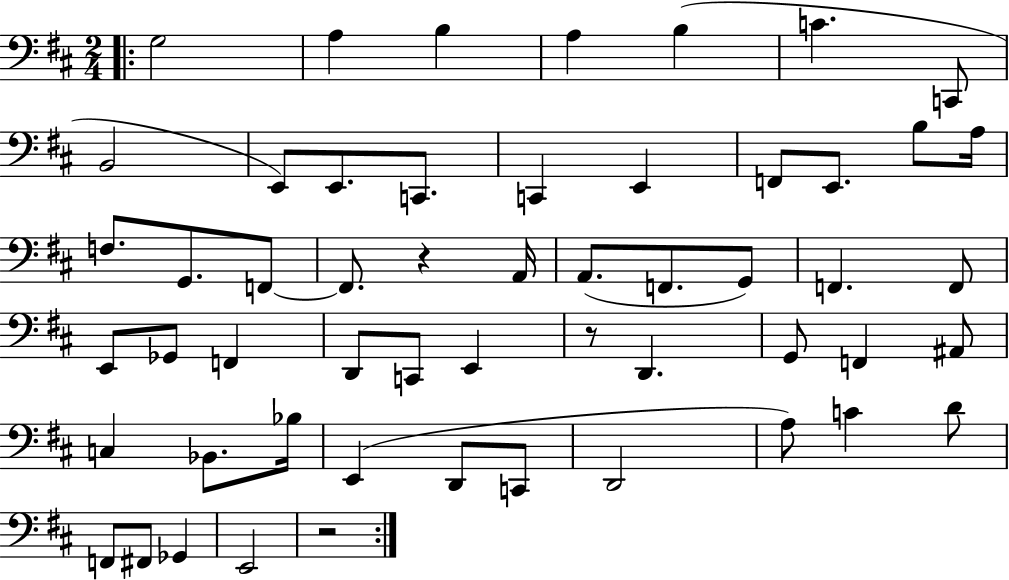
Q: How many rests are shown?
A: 3